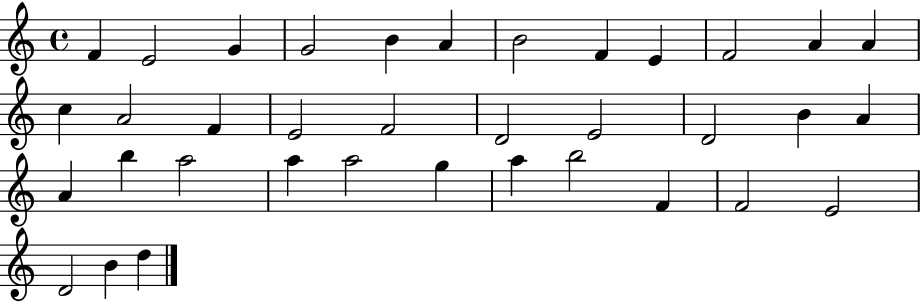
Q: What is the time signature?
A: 4/4